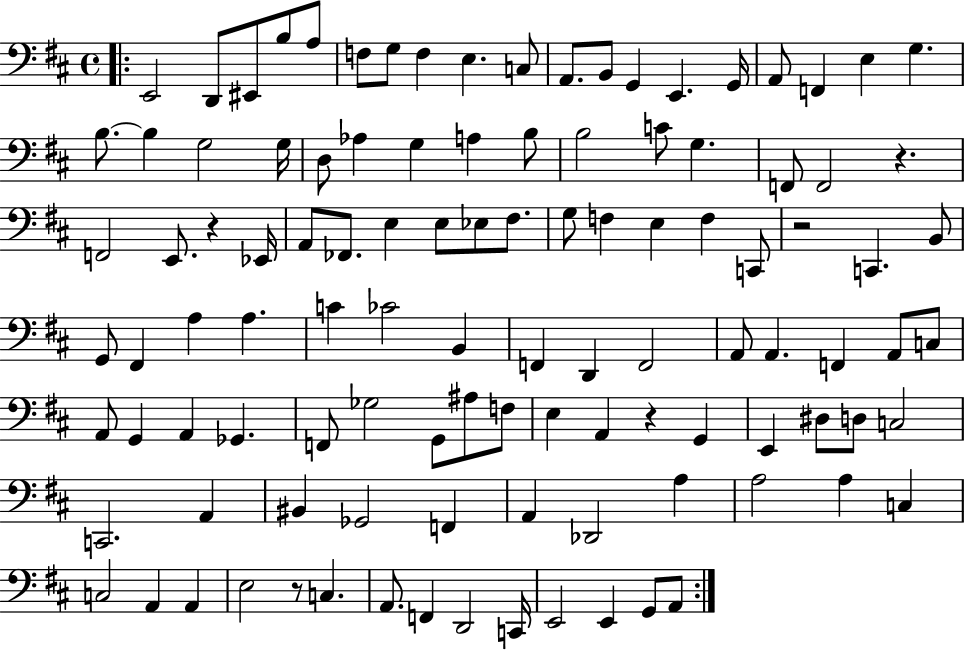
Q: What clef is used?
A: bass